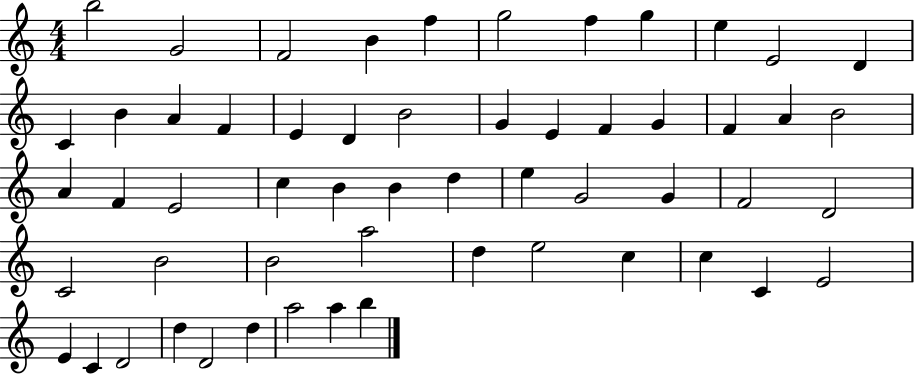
B5/h G4/h F4/h B4/q F5/q G5/h F5/q G5/q E5/q E4/h D4/q C4/q B4/q A4/q F4/q E4/q D4/q B4/h G4/q E4/q F4/q G4/q F4/q A4/q B4/h A4/q F4/q E4/h C5/q B4/q B4/q D5/q E5/q G4/h G4/q F4/h D4/h C4/h B4/h B4/h A5/h D5/q E5/h C5/q C5/q C4/q E4/h E4/q C4/q D4/h D5/q D4/h D5/q A5/h A5/q B5/q